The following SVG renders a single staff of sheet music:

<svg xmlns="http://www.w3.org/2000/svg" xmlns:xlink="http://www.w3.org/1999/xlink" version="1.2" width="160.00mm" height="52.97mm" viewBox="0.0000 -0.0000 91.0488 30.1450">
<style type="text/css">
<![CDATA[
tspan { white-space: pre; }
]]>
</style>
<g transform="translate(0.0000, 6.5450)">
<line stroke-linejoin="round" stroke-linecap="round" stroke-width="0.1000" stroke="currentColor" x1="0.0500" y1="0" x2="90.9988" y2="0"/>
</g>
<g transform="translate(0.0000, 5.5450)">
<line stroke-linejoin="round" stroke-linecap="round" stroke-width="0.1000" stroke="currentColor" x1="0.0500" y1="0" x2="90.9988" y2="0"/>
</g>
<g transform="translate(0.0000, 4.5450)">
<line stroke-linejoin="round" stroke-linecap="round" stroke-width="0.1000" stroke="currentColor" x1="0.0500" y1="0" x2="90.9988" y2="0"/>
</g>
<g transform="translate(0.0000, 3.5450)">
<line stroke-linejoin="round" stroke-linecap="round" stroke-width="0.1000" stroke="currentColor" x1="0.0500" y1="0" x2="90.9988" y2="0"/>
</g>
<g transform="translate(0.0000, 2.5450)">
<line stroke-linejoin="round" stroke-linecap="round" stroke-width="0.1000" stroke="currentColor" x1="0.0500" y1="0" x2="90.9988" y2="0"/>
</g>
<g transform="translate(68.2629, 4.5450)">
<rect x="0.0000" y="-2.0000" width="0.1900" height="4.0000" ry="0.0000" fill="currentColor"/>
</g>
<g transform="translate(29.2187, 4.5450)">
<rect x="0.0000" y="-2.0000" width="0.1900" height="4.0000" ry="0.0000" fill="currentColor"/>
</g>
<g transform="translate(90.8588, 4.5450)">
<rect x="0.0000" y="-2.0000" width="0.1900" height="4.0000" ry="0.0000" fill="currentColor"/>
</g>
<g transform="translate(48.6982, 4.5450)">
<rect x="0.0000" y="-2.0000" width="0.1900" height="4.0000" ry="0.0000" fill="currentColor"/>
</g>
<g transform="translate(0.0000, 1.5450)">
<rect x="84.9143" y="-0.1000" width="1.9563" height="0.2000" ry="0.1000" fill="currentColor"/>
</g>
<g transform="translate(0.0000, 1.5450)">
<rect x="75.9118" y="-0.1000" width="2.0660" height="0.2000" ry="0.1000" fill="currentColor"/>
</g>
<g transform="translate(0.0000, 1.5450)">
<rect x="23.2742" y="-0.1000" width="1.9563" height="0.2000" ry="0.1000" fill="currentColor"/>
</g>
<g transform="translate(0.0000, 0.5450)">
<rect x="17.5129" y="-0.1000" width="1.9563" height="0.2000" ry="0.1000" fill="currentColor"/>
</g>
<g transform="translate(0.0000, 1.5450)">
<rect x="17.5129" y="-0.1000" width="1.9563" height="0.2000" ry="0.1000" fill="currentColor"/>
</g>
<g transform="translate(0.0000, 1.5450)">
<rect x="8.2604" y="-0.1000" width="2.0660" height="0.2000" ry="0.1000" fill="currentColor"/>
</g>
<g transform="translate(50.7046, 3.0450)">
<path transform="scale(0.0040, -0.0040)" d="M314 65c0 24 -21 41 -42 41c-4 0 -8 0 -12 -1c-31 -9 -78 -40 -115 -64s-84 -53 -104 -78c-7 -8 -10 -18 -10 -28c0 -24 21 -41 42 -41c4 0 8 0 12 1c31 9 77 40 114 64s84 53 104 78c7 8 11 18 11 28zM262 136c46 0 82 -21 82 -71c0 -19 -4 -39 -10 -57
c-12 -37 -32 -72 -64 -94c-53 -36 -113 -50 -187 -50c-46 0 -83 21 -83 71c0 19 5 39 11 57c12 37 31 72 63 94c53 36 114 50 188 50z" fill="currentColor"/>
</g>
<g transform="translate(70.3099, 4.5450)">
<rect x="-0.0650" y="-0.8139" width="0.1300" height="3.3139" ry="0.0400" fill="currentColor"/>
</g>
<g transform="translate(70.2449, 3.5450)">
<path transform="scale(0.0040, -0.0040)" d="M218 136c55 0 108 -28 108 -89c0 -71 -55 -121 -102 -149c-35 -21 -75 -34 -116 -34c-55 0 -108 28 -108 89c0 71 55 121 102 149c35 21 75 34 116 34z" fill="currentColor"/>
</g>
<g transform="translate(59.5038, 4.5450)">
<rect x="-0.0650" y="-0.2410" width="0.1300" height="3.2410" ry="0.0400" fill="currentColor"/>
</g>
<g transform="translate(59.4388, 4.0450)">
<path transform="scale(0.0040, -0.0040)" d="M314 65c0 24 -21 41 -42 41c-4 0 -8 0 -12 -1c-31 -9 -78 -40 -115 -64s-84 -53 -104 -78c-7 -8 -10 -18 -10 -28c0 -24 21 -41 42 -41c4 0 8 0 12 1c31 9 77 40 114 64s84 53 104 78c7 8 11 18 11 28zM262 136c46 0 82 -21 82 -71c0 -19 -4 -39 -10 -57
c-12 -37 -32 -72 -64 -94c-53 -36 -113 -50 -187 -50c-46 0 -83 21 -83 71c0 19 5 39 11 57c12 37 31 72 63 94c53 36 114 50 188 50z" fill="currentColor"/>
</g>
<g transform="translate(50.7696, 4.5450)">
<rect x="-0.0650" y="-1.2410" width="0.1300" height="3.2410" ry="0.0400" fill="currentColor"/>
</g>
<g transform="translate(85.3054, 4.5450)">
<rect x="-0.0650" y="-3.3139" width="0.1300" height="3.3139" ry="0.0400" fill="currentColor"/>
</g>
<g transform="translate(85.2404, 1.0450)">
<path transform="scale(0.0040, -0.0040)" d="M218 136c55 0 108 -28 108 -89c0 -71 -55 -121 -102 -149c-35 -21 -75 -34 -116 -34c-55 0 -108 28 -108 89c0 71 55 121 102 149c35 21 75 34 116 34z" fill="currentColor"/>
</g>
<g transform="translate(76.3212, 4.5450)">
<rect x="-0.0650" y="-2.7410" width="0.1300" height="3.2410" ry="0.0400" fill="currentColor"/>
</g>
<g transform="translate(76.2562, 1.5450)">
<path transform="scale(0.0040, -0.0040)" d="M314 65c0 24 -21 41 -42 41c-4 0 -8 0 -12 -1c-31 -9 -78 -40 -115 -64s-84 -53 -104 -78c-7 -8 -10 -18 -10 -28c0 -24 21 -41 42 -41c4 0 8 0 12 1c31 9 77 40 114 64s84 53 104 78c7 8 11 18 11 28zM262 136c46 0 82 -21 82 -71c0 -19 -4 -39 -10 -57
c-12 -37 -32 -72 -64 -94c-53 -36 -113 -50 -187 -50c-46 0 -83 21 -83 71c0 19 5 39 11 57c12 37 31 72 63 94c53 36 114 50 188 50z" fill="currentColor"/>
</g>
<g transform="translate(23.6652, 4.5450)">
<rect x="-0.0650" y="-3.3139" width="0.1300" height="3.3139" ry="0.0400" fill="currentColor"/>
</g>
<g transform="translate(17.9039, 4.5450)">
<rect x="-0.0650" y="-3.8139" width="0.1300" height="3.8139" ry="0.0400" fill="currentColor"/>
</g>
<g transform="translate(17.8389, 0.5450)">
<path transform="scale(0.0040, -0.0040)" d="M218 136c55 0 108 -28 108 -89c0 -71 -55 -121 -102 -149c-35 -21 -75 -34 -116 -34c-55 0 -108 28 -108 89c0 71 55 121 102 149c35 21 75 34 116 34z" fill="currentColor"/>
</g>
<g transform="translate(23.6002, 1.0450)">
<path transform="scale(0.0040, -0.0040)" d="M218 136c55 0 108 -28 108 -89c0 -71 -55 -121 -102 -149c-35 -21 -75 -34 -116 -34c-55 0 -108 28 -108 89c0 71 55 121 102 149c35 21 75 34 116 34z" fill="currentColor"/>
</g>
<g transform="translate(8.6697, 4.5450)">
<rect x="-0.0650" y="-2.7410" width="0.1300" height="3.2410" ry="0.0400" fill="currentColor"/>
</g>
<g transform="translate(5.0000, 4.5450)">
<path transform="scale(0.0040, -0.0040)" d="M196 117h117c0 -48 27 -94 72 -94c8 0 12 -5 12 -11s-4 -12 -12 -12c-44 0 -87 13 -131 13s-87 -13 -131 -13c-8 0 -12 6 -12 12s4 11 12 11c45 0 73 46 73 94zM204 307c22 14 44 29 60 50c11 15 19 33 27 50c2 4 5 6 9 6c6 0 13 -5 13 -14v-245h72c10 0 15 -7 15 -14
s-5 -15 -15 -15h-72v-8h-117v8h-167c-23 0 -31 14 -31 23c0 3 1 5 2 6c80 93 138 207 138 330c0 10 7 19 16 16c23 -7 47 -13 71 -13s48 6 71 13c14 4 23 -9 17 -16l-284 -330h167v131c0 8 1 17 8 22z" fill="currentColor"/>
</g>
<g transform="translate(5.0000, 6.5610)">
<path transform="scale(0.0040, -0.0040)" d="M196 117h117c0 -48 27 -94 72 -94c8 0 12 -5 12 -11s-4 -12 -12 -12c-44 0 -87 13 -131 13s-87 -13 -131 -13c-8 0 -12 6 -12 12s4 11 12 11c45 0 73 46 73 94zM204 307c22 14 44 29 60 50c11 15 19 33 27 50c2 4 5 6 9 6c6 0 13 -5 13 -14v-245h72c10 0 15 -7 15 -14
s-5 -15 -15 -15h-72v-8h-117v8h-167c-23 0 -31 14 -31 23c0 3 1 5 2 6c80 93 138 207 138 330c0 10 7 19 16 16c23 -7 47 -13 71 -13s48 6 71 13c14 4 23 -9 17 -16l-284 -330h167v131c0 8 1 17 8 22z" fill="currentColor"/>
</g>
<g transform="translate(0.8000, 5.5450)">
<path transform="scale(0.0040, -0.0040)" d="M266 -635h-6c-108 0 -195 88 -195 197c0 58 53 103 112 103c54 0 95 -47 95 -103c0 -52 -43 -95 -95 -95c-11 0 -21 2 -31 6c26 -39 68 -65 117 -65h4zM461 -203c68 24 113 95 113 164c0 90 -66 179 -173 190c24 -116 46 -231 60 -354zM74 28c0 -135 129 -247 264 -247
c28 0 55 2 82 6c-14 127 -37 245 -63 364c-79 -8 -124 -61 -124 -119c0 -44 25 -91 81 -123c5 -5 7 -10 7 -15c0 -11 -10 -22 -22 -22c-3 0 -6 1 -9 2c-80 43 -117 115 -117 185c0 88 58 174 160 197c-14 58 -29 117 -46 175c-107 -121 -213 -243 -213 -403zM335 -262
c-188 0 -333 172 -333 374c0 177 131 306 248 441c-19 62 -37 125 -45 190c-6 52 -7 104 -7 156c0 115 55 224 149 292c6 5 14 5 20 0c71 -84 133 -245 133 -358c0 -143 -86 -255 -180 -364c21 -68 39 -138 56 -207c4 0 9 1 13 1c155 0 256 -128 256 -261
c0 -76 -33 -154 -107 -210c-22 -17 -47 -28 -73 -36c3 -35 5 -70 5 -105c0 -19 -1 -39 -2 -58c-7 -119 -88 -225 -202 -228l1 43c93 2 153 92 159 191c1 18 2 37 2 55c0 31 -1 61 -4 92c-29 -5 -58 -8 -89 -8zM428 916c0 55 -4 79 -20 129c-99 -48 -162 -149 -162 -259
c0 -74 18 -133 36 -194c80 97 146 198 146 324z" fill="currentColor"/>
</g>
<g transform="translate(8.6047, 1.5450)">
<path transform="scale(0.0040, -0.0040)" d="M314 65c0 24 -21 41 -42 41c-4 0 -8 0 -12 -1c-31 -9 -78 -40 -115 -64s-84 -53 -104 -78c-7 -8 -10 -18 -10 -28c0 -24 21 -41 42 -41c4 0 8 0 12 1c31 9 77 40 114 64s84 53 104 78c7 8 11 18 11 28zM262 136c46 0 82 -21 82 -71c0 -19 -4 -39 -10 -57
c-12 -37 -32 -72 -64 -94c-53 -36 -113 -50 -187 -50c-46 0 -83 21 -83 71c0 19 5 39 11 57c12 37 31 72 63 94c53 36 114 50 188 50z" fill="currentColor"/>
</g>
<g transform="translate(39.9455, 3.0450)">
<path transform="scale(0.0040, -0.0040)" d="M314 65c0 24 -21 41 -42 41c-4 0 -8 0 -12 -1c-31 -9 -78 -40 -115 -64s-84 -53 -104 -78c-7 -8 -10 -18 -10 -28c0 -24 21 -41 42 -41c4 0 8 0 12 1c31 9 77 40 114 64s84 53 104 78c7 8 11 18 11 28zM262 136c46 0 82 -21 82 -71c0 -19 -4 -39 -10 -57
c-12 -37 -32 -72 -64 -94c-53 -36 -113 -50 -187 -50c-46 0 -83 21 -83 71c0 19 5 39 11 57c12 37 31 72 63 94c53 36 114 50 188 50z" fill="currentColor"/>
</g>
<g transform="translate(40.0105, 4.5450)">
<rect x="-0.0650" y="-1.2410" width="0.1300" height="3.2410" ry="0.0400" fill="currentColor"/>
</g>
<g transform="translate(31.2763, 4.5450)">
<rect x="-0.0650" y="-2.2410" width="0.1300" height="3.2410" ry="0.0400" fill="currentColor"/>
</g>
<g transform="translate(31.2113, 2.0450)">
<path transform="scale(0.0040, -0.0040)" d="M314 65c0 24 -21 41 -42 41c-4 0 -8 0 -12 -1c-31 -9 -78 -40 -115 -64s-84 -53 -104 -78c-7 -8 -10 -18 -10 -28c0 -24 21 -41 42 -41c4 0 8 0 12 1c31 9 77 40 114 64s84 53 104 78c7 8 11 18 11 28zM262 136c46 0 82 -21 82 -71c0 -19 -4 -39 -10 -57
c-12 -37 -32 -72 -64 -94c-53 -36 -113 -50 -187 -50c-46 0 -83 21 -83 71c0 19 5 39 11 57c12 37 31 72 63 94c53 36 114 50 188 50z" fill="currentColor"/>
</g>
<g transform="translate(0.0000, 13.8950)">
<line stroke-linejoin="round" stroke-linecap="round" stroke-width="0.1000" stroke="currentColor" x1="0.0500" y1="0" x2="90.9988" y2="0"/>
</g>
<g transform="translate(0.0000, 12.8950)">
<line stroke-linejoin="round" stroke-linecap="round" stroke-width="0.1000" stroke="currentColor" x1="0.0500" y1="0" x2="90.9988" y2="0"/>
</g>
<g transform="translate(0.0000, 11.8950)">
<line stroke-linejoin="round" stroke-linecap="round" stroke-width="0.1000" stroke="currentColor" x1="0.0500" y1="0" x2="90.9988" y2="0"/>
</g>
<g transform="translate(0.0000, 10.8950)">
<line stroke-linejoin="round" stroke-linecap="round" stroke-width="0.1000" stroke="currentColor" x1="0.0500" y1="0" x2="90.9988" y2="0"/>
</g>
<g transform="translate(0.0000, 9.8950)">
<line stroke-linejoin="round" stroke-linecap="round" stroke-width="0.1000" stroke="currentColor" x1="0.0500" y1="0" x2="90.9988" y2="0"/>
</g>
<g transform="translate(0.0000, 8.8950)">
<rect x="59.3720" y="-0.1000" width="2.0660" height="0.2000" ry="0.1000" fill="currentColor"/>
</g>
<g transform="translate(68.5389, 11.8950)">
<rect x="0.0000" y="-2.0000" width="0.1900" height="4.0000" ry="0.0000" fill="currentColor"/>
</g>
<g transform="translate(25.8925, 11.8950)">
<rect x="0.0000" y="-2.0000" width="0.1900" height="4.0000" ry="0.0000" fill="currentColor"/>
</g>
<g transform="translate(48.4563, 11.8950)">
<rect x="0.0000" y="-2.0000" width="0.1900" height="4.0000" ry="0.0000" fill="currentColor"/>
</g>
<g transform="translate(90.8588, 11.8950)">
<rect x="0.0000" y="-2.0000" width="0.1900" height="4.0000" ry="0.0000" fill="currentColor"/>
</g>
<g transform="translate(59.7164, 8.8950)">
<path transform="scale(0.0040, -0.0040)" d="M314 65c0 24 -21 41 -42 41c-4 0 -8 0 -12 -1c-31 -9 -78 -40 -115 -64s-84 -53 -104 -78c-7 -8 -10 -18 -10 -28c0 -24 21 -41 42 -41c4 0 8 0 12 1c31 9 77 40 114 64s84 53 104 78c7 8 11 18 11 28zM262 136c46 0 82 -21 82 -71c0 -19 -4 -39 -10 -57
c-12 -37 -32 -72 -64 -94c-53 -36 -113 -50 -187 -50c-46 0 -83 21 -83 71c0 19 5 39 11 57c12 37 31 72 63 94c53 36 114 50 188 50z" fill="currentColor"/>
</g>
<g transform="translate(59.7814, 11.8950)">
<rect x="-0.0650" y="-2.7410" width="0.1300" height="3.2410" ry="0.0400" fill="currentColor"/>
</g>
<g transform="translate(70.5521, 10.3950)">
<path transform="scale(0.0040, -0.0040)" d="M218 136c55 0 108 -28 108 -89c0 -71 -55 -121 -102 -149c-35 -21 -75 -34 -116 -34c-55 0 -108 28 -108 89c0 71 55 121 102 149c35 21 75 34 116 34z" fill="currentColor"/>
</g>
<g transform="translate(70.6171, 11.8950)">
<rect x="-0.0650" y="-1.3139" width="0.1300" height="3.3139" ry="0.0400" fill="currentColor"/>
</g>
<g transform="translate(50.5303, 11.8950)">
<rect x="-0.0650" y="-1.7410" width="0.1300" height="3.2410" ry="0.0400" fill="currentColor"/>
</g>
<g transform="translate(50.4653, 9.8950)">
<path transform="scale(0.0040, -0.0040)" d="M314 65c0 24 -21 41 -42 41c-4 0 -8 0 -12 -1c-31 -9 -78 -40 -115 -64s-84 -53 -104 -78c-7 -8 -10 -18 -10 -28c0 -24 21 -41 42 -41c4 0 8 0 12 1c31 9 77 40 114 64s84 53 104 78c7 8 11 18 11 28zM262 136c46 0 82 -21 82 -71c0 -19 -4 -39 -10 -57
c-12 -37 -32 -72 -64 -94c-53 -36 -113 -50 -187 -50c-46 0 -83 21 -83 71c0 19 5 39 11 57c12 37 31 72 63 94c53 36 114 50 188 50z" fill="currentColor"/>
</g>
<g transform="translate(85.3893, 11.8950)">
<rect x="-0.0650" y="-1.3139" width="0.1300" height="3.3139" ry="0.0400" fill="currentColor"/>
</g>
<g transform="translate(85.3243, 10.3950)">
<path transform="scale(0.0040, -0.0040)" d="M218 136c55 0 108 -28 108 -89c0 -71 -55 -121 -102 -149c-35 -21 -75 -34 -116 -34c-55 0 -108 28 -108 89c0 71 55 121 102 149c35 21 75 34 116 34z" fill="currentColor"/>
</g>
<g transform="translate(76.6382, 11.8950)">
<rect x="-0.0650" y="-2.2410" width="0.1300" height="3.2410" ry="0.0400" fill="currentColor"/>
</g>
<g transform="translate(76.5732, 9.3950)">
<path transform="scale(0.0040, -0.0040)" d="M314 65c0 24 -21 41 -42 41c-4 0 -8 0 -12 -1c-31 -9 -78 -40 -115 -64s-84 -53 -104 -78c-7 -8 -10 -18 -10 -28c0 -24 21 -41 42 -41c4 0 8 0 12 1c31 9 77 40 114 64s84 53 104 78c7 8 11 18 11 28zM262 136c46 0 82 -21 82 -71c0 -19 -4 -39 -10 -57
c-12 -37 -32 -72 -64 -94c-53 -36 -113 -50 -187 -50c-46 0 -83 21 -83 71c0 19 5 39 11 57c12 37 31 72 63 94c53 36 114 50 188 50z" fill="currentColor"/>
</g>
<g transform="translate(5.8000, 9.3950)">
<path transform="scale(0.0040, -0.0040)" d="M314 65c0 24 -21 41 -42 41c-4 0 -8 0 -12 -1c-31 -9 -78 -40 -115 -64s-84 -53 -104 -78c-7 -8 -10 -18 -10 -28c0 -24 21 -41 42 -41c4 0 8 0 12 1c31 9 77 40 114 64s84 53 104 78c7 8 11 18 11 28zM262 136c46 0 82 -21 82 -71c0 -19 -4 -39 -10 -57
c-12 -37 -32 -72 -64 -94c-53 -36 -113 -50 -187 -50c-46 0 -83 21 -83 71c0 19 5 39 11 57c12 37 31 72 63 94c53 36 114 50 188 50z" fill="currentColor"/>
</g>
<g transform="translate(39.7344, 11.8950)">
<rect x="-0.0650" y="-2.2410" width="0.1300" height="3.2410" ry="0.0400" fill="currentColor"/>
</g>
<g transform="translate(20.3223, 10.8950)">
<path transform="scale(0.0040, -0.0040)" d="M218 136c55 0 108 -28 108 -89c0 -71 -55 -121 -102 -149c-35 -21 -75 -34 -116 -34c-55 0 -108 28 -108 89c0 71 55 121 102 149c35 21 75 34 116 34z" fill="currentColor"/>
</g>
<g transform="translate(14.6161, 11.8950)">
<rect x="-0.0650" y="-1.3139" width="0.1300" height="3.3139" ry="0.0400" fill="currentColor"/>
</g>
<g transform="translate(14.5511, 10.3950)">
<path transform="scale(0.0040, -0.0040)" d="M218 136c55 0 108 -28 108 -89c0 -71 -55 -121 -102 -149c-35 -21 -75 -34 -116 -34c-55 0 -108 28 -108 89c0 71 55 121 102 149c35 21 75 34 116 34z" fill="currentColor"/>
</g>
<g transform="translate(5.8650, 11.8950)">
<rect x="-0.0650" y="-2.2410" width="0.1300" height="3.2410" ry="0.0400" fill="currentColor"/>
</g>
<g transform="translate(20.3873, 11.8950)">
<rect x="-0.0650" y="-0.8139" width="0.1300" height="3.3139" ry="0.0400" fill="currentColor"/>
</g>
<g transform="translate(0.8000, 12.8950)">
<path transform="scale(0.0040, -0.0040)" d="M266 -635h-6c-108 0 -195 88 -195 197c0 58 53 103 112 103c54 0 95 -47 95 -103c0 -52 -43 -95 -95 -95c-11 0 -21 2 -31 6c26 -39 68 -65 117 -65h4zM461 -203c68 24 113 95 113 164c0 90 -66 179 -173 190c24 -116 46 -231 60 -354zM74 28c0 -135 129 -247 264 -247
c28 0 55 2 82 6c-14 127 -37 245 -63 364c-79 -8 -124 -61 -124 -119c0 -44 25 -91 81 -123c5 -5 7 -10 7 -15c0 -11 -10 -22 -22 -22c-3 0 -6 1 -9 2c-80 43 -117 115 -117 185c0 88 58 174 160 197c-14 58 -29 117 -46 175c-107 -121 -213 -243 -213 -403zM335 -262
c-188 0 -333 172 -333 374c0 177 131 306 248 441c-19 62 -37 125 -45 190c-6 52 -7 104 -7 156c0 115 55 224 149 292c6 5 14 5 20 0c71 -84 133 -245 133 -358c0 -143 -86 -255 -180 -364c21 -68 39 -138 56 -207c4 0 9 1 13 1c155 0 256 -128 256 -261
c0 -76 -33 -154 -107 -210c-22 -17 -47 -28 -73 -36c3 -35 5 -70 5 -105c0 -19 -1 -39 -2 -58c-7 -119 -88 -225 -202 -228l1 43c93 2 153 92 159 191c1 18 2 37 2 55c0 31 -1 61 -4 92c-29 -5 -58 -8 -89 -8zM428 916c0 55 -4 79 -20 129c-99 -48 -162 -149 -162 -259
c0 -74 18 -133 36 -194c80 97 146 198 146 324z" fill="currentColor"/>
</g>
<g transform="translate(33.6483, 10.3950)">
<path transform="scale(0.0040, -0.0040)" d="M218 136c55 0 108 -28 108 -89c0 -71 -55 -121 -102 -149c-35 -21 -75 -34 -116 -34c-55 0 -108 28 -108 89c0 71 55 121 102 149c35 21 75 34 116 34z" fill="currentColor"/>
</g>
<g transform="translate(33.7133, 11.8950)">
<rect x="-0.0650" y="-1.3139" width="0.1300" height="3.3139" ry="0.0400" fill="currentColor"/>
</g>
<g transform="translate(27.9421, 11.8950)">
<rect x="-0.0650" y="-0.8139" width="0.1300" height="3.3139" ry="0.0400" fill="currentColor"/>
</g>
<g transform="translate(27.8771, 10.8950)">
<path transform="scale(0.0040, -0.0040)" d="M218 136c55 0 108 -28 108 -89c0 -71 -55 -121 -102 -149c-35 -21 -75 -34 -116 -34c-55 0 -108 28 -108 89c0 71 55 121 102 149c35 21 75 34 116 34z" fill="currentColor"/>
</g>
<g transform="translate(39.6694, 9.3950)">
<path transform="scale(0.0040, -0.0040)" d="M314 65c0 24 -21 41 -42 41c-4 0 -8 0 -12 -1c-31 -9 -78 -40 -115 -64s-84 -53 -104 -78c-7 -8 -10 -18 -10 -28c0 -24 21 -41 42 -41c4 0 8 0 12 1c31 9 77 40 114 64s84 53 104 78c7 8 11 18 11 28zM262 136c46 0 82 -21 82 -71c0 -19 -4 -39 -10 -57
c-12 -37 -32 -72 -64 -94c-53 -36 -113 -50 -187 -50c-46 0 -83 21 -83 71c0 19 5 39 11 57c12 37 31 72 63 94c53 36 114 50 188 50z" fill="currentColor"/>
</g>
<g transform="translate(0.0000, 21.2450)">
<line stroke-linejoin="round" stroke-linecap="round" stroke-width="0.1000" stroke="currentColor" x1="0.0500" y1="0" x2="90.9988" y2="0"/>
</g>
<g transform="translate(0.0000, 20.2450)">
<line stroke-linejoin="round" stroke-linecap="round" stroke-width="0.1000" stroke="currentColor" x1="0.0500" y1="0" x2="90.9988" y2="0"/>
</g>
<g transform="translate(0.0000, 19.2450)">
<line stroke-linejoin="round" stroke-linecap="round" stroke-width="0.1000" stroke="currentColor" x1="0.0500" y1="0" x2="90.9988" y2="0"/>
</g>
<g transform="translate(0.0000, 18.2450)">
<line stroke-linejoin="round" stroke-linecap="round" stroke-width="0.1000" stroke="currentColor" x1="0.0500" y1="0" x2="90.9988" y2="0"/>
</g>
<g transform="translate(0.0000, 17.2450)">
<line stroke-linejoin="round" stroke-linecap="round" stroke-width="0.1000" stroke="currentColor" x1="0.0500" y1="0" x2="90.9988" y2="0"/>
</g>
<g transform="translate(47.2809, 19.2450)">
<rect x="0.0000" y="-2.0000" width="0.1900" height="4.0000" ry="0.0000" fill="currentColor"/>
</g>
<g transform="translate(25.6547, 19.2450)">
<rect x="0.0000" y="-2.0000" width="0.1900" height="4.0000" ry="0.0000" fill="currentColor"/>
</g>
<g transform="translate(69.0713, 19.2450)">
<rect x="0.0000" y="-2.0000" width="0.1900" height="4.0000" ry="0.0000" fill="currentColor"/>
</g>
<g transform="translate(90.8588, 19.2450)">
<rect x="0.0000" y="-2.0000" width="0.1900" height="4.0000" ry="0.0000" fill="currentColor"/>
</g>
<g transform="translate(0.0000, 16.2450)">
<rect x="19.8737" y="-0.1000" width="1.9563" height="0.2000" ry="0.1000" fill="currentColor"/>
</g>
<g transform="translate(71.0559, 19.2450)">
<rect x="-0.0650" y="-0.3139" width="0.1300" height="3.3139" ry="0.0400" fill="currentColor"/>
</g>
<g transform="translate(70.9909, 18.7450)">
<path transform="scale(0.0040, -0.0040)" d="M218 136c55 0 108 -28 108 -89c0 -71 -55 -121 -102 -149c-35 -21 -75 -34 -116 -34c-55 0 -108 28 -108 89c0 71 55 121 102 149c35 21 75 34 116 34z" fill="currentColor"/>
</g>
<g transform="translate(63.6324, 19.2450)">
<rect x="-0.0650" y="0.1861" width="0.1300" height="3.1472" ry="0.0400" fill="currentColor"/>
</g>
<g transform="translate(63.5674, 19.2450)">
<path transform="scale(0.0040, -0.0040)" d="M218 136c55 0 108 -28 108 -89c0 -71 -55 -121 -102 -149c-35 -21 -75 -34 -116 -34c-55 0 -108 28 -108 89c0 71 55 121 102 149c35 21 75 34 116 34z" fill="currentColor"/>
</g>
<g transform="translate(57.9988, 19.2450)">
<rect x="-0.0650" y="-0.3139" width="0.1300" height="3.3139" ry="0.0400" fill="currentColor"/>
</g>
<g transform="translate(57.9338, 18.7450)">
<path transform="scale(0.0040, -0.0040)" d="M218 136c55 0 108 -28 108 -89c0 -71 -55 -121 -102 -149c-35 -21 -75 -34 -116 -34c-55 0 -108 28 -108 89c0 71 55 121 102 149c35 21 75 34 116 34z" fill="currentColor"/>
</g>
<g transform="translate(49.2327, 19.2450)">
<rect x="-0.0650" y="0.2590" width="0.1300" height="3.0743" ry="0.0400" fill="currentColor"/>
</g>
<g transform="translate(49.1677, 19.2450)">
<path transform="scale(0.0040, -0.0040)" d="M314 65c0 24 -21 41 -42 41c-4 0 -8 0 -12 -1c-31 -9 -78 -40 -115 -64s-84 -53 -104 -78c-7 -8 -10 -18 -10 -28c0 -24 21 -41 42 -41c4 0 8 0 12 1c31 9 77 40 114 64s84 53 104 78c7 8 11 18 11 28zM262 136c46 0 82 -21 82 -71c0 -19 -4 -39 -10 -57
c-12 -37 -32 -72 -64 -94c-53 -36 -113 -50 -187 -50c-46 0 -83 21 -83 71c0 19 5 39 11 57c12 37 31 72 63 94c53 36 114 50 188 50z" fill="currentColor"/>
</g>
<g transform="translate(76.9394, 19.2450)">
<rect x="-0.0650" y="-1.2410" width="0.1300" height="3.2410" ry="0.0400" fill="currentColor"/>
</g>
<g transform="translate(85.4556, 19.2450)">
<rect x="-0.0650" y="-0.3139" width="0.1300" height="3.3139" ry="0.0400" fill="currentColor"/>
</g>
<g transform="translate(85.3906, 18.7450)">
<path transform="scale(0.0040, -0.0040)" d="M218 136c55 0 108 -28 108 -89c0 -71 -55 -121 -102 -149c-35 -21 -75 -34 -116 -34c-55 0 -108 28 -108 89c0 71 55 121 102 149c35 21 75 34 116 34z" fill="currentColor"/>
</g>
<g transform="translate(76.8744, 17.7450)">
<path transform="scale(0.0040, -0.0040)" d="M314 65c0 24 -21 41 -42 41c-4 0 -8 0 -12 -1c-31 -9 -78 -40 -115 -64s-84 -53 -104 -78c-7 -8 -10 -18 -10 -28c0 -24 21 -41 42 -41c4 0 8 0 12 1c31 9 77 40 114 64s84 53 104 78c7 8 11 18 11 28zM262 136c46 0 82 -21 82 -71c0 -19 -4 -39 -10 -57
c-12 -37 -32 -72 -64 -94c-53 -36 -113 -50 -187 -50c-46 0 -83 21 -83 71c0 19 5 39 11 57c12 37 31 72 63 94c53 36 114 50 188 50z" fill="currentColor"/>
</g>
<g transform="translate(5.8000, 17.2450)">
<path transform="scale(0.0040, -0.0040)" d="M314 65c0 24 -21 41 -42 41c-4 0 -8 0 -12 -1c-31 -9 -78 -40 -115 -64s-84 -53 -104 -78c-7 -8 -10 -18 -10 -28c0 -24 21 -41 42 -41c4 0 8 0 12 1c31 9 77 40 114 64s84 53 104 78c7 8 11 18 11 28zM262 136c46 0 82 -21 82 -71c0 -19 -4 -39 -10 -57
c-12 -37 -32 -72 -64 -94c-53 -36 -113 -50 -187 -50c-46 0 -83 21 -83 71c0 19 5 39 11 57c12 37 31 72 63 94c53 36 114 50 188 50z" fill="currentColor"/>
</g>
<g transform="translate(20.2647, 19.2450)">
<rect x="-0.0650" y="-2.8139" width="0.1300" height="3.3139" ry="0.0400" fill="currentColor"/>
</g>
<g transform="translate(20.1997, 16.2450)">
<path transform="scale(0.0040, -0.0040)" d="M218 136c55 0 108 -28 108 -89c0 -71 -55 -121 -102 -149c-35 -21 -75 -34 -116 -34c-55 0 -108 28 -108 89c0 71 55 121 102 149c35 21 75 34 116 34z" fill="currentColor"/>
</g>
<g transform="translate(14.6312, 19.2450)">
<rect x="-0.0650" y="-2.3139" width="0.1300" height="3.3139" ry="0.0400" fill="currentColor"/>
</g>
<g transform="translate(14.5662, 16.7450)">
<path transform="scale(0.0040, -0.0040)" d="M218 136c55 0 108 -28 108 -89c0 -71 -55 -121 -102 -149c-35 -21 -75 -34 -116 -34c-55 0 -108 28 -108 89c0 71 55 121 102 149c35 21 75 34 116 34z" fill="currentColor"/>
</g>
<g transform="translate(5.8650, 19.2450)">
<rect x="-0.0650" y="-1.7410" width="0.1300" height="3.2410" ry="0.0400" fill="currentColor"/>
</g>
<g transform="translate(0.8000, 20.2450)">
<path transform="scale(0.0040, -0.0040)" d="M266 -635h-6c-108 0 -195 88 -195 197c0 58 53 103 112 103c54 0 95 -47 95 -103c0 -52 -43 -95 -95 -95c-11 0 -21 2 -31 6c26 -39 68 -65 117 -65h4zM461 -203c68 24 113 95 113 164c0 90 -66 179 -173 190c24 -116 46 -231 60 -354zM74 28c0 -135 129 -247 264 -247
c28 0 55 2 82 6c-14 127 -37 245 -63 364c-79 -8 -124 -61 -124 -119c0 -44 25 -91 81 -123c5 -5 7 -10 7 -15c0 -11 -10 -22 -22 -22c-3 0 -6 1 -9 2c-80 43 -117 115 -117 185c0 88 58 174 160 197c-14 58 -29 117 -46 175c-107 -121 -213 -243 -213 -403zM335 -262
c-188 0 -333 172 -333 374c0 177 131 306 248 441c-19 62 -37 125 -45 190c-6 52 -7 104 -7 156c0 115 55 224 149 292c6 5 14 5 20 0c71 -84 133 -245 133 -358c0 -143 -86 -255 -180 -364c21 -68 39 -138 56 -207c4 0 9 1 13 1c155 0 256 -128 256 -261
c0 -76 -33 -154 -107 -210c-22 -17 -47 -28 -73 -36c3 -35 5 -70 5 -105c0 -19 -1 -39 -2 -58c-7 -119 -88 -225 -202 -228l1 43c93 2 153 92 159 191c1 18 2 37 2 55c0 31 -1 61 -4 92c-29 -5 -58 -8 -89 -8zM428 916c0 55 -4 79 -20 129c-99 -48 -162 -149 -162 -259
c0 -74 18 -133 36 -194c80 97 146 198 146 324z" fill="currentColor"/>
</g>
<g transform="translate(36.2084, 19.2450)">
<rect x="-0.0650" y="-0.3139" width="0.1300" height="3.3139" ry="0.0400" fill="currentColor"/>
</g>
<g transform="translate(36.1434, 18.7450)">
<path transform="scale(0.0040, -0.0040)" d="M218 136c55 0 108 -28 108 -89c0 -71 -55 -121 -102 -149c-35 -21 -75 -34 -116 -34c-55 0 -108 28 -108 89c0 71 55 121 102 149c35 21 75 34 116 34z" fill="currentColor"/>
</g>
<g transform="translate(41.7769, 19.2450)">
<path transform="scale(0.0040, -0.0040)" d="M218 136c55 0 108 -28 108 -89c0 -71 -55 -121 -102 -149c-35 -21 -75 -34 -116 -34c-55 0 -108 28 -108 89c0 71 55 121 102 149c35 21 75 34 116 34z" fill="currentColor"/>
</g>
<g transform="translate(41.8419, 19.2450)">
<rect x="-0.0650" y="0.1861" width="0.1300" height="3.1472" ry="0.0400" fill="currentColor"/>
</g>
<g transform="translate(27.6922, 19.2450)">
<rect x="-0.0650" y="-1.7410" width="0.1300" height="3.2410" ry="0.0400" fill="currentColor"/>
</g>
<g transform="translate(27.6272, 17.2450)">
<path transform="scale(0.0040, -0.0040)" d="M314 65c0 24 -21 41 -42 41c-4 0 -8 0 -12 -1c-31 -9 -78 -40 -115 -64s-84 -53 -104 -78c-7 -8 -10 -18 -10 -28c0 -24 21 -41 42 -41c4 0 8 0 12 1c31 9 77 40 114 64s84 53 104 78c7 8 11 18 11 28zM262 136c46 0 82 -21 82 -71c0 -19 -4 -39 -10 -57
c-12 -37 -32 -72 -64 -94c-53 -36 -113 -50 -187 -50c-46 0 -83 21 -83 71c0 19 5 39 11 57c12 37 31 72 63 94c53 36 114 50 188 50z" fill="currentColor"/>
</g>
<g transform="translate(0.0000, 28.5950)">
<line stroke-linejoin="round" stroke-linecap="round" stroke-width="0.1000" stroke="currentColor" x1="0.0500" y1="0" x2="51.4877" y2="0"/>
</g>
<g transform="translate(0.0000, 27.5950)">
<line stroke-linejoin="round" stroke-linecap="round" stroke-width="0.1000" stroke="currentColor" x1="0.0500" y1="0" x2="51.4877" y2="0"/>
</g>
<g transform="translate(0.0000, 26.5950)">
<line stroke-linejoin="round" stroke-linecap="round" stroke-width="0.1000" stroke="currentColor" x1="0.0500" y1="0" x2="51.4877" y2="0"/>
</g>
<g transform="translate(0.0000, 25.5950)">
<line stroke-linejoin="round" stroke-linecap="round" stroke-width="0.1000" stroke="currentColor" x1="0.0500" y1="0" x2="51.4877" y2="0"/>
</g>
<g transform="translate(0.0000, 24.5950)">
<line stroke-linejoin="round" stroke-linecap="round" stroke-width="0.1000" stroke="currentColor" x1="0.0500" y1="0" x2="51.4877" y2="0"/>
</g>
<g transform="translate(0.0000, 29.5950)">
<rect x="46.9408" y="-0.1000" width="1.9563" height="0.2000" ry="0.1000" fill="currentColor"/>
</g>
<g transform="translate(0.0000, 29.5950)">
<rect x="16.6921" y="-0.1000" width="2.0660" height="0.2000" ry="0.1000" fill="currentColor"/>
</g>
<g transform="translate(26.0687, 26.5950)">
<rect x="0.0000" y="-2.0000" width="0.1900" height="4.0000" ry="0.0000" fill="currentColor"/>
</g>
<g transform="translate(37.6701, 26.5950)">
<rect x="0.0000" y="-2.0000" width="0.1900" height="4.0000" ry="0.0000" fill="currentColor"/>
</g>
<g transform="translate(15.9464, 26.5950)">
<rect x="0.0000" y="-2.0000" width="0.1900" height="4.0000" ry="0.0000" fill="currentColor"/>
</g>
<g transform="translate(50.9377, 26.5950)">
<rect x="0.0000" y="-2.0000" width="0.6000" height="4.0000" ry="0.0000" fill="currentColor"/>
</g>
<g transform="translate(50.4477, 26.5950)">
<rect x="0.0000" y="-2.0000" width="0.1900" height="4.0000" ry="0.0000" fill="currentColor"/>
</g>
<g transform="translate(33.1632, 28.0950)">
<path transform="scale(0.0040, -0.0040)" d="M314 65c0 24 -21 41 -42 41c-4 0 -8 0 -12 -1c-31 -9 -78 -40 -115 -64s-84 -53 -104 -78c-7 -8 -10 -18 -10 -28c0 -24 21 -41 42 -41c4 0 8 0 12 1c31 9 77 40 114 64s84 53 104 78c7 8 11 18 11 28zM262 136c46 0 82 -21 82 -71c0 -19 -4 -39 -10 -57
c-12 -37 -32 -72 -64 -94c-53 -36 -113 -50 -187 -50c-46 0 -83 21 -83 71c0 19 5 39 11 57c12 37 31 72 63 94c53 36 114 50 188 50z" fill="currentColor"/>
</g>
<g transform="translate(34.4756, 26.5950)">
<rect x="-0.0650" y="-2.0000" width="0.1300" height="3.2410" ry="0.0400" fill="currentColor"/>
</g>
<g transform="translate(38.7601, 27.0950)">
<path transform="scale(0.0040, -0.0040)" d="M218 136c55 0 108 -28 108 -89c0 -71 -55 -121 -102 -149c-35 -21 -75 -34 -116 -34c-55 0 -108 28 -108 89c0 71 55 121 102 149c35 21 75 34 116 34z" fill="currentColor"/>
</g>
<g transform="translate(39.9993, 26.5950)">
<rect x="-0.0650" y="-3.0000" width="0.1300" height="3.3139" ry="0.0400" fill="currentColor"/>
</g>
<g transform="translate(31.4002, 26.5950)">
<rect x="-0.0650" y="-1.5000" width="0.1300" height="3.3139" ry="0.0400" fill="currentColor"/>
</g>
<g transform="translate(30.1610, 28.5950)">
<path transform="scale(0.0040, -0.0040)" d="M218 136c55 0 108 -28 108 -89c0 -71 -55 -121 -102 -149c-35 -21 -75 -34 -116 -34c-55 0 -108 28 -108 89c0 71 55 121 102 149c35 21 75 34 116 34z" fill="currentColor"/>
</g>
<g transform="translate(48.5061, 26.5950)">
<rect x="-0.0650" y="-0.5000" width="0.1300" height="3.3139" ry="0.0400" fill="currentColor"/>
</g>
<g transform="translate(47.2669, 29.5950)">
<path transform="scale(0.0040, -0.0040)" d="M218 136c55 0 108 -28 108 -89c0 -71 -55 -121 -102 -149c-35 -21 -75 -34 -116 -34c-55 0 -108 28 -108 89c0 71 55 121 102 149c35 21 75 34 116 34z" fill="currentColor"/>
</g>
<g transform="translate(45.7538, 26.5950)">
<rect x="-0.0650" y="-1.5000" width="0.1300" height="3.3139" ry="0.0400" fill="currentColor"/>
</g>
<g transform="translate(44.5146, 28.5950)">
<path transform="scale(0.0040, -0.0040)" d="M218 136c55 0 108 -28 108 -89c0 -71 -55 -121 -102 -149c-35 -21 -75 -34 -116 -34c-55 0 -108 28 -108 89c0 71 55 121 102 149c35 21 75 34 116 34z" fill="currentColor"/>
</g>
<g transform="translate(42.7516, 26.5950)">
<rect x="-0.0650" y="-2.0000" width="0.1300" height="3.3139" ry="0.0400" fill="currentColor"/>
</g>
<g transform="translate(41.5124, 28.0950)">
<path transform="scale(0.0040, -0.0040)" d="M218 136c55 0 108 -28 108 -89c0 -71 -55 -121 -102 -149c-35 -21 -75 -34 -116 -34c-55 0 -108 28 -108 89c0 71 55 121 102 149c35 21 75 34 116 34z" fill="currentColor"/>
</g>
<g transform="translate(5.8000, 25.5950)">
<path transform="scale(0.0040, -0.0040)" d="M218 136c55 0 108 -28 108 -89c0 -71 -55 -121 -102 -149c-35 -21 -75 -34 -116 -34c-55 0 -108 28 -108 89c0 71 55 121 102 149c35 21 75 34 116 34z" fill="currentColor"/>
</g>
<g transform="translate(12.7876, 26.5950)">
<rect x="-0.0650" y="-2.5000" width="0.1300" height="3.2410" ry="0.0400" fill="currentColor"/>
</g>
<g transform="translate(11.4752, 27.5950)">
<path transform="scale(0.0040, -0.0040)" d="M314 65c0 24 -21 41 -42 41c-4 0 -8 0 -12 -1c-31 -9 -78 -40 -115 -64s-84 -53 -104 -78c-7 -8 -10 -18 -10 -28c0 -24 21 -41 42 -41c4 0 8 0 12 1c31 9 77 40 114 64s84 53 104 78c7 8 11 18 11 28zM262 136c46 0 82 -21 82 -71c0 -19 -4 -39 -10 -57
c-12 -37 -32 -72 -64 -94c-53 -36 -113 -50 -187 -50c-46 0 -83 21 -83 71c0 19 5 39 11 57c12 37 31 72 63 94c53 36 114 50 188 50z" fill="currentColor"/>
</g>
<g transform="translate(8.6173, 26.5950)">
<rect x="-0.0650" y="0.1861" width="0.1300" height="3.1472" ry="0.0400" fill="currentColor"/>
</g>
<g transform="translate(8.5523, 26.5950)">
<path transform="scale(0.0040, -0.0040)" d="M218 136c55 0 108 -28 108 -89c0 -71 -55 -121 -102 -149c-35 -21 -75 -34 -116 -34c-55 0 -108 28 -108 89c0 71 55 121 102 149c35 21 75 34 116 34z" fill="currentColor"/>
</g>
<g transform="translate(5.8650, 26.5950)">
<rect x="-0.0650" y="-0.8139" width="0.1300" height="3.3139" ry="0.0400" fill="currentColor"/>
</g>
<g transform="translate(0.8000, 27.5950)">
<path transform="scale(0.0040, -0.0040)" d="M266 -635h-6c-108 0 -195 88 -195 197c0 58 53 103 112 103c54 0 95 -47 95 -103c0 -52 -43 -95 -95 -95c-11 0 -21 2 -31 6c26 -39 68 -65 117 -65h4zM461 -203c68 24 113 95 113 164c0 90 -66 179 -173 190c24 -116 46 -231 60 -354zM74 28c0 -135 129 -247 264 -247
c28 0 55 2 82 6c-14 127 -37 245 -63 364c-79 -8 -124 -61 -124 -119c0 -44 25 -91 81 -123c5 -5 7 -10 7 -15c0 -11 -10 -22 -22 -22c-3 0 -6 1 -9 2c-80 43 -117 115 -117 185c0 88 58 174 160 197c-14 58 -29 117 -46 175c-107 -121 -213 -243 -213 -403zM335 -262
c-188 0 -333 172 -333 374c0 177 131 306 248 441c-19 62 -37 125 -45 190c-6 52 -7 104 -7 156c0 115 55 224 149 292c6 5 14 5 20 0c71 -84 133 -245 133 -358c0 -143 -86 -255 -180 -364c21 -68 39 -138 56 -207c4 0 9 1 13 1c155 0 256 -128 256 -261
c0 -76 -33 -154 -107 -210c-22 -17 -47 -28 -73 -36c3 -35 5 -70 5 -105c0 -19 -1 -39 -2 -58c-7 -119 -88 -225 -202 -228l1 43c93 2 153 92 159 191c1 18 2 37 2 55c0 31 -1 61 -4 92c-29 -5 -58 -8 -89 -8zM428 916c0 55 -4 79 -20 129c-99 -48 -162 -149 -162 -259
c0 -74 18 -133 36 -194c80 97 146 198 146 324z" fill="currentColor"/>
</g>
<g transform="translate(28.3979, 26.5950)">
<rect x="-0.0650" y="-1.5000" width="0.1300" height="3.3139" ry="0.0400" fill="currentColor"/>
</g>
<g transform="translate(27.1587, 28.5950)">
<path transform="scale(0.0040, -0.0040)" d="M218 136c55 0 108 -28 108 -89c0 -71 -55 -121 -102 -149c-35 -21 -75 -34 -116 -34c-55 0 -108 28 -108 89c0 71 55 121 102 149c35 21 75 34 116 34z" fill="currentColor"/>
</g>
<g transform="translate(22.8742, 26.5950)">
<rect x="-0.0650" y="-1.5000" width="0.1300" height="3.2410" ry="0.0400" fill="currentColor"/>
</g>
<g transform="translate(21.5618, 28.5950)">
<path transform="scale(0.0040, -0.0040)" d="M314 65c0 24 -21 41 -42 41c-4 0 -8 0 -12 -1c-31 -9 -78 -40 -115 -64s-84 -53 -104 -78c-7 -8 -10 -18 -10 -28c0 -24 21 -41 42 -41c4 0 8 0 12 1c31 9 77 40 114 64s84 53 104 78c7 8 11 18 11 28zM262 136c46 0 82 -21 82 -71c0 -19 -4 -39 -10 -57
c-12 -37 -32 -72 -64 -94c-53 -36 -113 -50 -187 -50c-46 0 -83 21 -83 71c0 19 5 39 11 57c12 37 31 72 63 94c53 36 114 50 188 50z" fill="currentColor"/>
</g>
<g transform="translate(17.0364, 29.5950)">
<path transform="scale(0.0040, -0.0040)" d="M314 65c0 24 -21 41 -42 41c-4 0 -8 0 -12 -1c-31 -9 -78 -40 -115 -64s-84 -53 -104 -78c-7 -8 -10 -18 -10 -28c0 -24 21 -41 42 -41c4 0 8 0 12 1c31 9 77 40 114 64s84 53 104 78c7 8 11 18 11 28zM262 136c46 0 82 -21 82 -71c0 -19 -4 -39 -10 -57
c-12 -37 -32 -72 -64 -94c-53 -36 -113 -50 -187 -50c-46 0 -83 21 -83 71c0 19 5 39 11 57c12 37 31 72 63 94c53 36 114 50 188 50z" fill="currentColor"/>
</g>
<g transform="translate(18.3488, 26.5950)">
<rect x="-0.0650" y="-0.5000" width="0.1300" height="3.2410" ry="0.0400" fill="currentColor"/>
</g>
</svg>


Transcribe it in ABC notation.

X:1
T:
M:4/4
L:1/8
K:C
a4 c'2 b2 | g4 e4 | e4 c4 | d2 a4 b2 |
g4 e2 d2 | d2 e2 g4 | f4 a4 | e2 g4 e2 |
f4 g2 a2 | f4 c2 B2 | B4 c2 B2 | c2 e4 c2 |
d2 B2 G4 | C4 E4 | E2 E2 F4 | A2 F2 E2 C2 |]